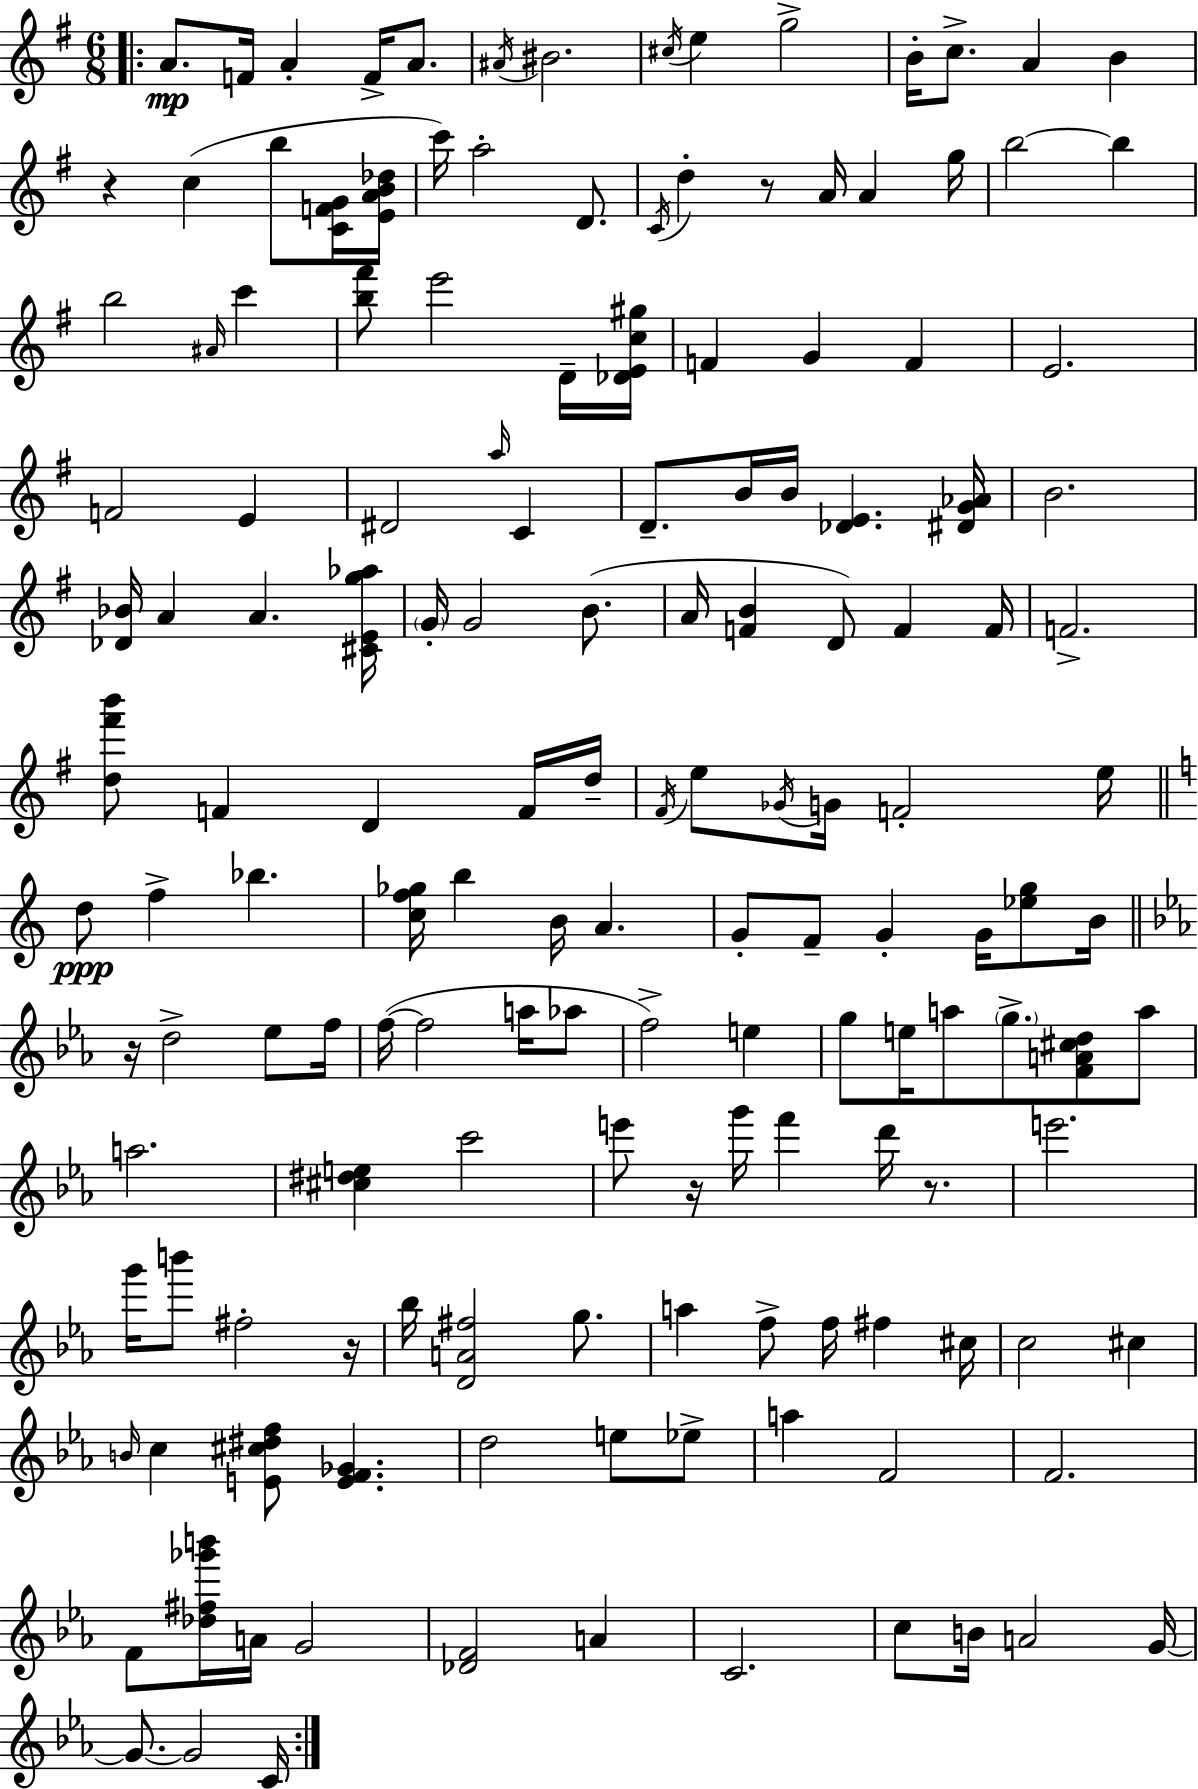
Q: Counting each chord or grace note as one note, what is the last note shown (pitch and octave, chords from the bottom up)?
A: C4